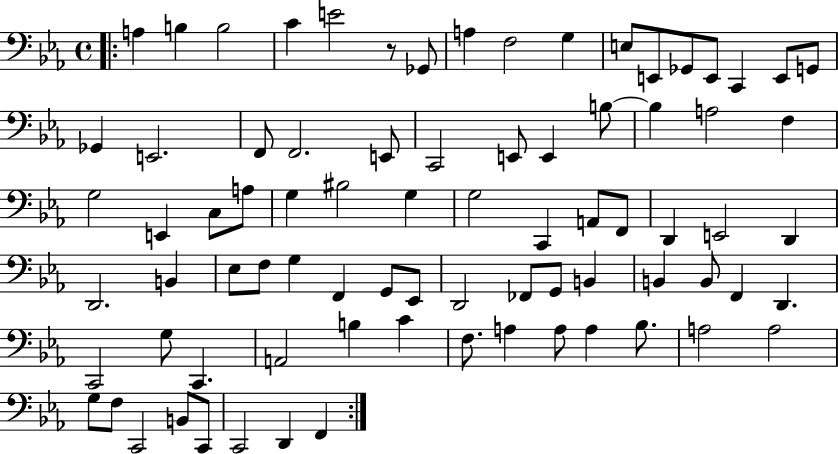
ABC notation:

X:1
T:
M:C
L:1/8
K:Eb clef=bass
|: =A,2 =B,2 =B,4 | C2 =E4 z _G,, | =A,2 F,4 G,2 | =E, =E,, _G,, =E,, C,,2 =E,, =G,, |
_G,,2 =E,,6 | F,, F,,6 =E,, | C,,4 =E,, =E,,2 =B,- | =B,2 =A,4 F,2 |
G,4 =E,,2 C, =A, | G,2 ^B,4 G,2 | G,4 C,,2 =A,, F,, | D,,2 =E,,4 D,,2 |
D,,6 =B,,2 | E, F, G,2 F,,2 G,, E,, | D,,4 _F,, G,, =B,,2 | =B,,2 =B,, F,,2 D,,3 |
C,,4 G, C,,3 | =A,,4 =B,2 C2 | F,3/2 =A,2 =A, =A,2 B,3/2 | =A,4 =A,4 |
G, F, C,,4 =B,, C,, | C,,4 D,,2 F,,2 :|